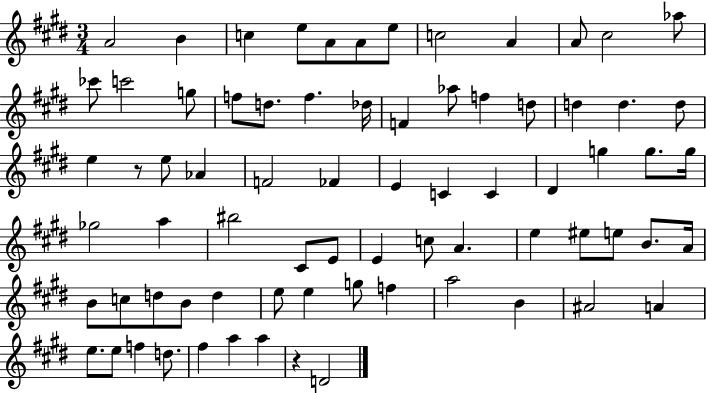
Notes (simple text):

A4/h B4/q C5/q E5/e A4/e A4/e E5/e C5/h A4/q A4/e C#5/h Ab5/e Cb6/e C6/h G5/e F5/e D5/e. F5/q. Db5/s F4/q Ab5/e F5/q D5/e D5/q D5/q. D5/e E5/q R/e E5/e Ab4/q F4/h Fb4/q E4/q C4/q C4/q D#4/q G5/q G5/e. G5/s Gb5/h A5/q B#5/h C#4/e E4/e E4/q C5/e A4/q. E5/q E#5/e E5/e B4/e. A4/s B4/e C5/e D5/e B4/e D5/q E5/e E5/q G5/e F5/q A5/h B4/q A#4/h A4/q E5/e. E5/e F5/q D5/e. F#5/q A5/q A5/q R/q D4/h